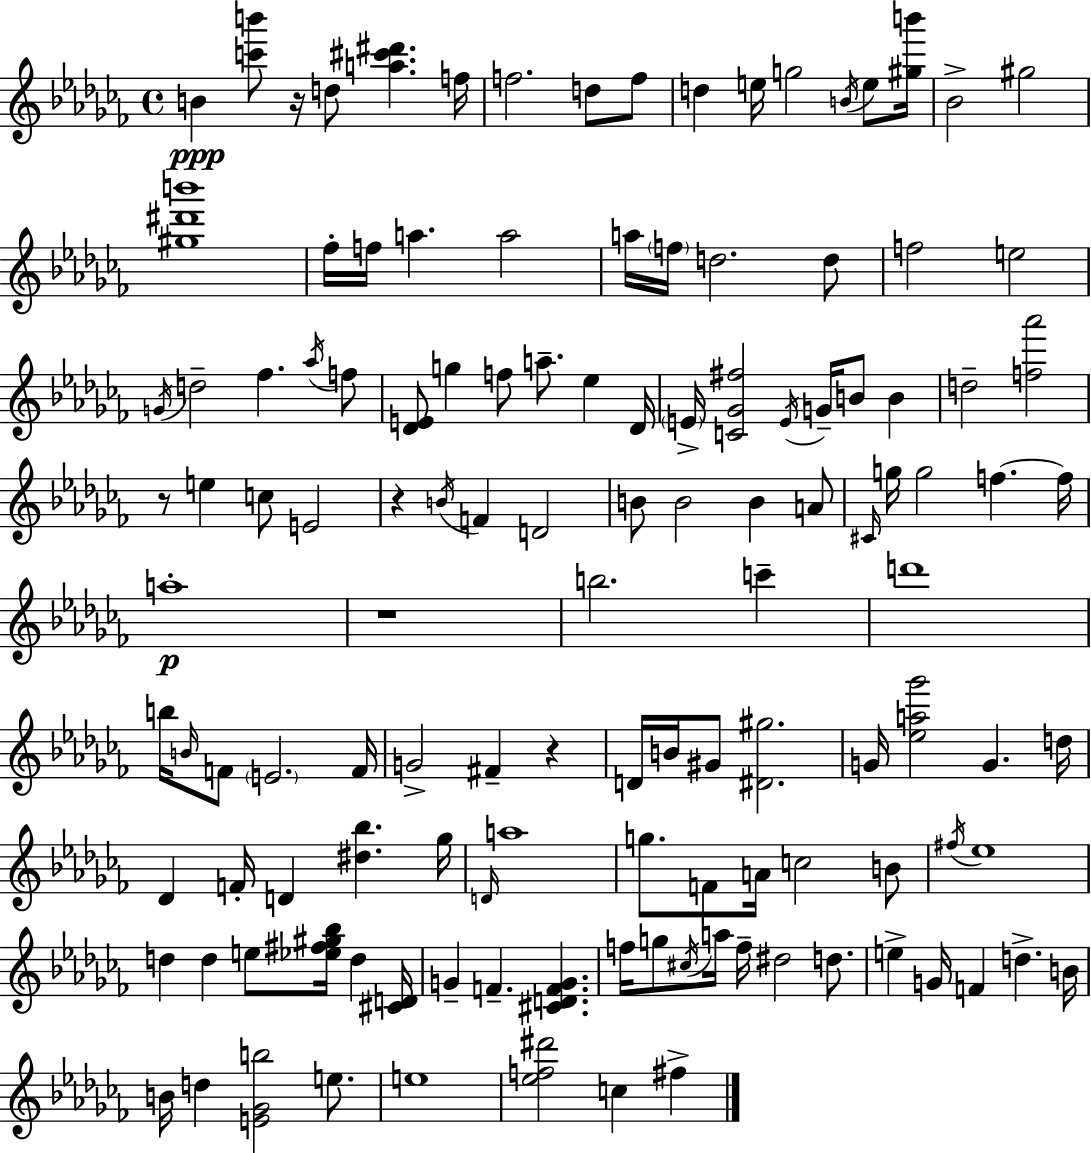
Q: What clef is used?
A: treble